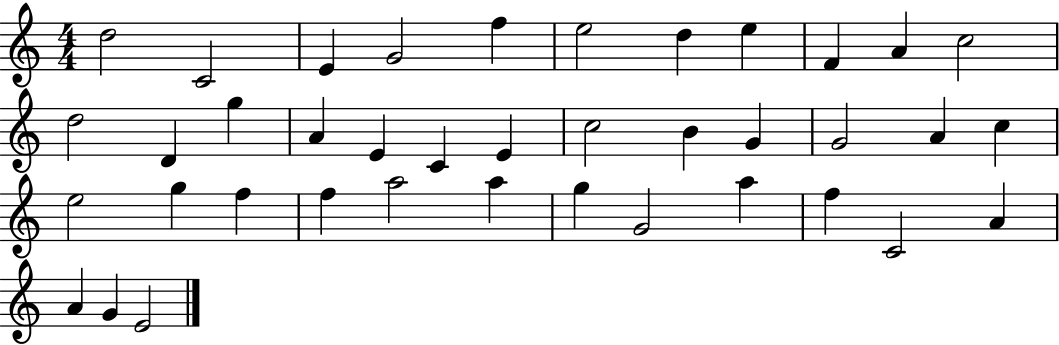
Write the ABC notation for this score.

X:1
T:
M:4/4
L:1/8
K:C
d4 C4 | E2 G4 f2 | e4 d2 e2 | F2 A2 c4 |
d4 D2 g2 | A2 E2 C2 E2 | c4 B2 G2 | G4 A2 c2 |
e4 g2 f2 | f2 a4 a2 | g2 G4 a2 | f2 C4 A2 |
A2 G2 E4 |]